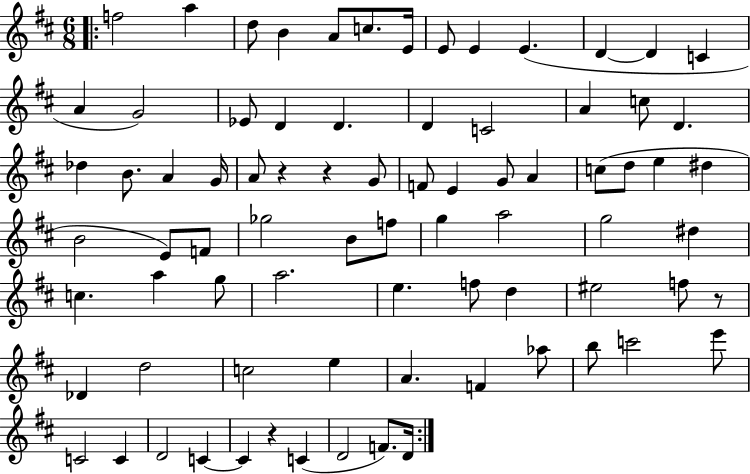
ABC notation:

X:1
T:
M:6/8
L:1/8
K:D
|: =f4 a2 | d B2 A =c3/2 E/2 | E E2 (E3 | D2- D2 =C2 |
A2 G4) | _E D2 D3 | D2 =C4 | A2 =c D3 |
_d2 B3/2 A2 G/2 | A z2 z2 G | =F E2 G A2 | (=c d e2 ^d2 |
B4 E) =F | _g4 B =f | g2 a4 | g4 ^d2 |
=c3 a2 g | a6 | e3 =f d2 | ^e4 =f z |
_D2 =d4 | =c4 e2 | A3 =F2 _a | b =c'4 e' |
=C4 =C2 | D4 =C2- | =C2 z2 (=C2 | D4 =F3/2) D/2 :|